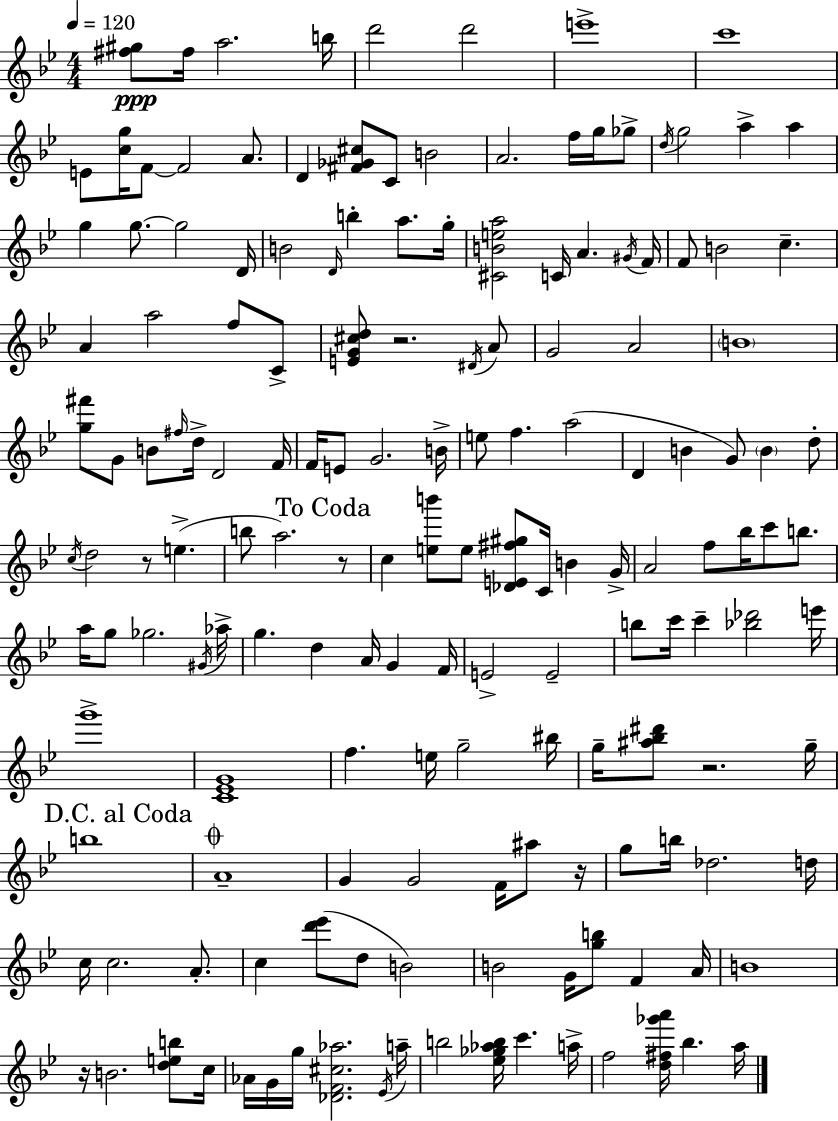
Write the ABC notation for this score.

X:1
T:
M:4/4
L:1/8
Q:1/4=120
K:Bb
!ppp![^f^g] ^f/2 a6 =b/2 | d'4 d'4 | !accent!=e'8 | c'8 |
=E [cg]/2 F- F4 A3/2 | D2 [^F_G^c] =C =B4 | A6 f/2 g/2 !accent!_g | {/d/2} g4 !accent!a2 a2 |
g2 g3/2- g4 D/2 | =B4 {D/2} .=b2 a3/2 .g/2 | [^C=B=ea]4 =C/2 A3 {/^G/2} F/2 | F =B4 !tenuto!c3 |
A2 a4 f !accent!C | [=EG^cd] z6 {/^D/2} A | G4 A4 | =B8 |
[g^f'] G =B {^f/2} !accent!d/2 D4 =F/2 | F/2 =E G6 !accent!=B/2 | =e f3 (a4 | D2 =B2 G) =B2 .d |
{/c/2} d4 z (!accent!=e3 | =b a6) z "^To Coda"| c2 [=e=b'] =e [_D=E^f^g] C/2 =B2 !accent!=G/2 | A4 f b/2 c' =b3/2 |
a/2 g _g6 {/^G/2} !accent!_a/2 | g3 d2 A/2 G2 F/2 | !accent!=E4 !tenuto!=E4 | =b c'/2 !tenuto!c'2 [_b_d']4 =e'/2 |
!accent!g'8 | [CEG]8 | f3 =e/2 !tenuto!g4 ^b/2 | !tenuto!g/2 [^ab^d'] z6 !tenuto!g/2 |
=b8 "^D.C. al Coda"| !coda!!tenuto!A8 | G2 G4 F/2 ^a z/2 | g =b/2 _d6 =d/2 |
c/2 c6 .A3/2 | c2 ([d'e'] d =B4) | =B4 G/2 [g=b] F2 A/2 | =B8 |
z/2 =B6 [d=e=b] c/2 | _A/2 G/2 g/2 [_DF^c_a]6 {/E/2} !tenuto!=a/2 | =b4 [e_g_a=b]/2 c'3 !accent!=a/2 | f4 [d^f_g'a']/2 b3 a/2 |]